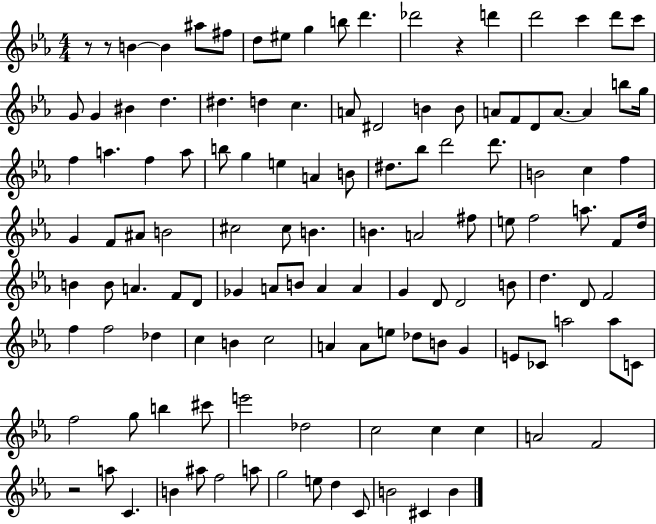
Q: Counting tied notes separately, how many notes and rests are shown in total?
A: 126